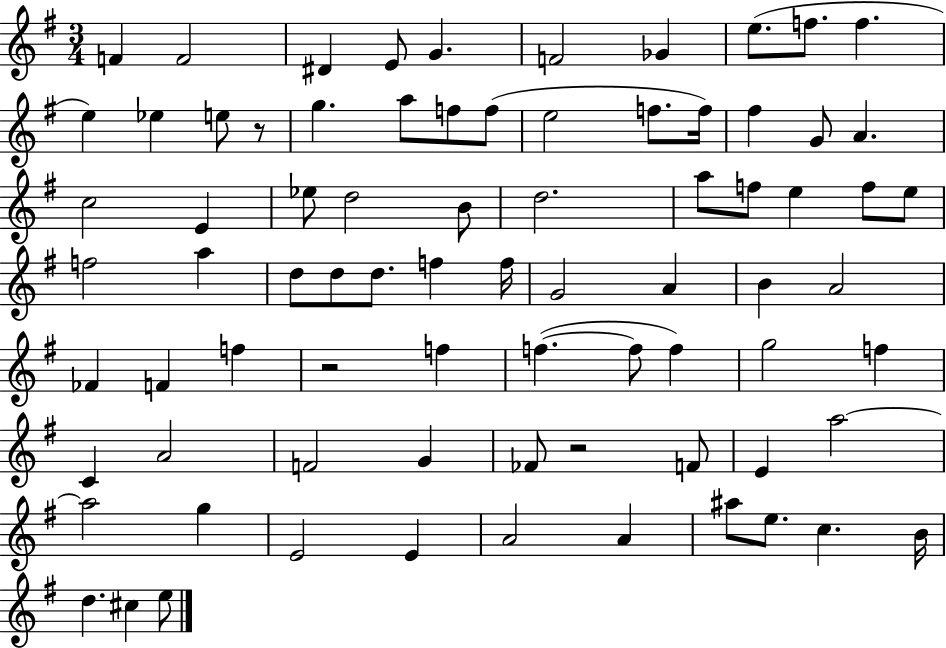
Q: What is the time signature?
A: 3/4